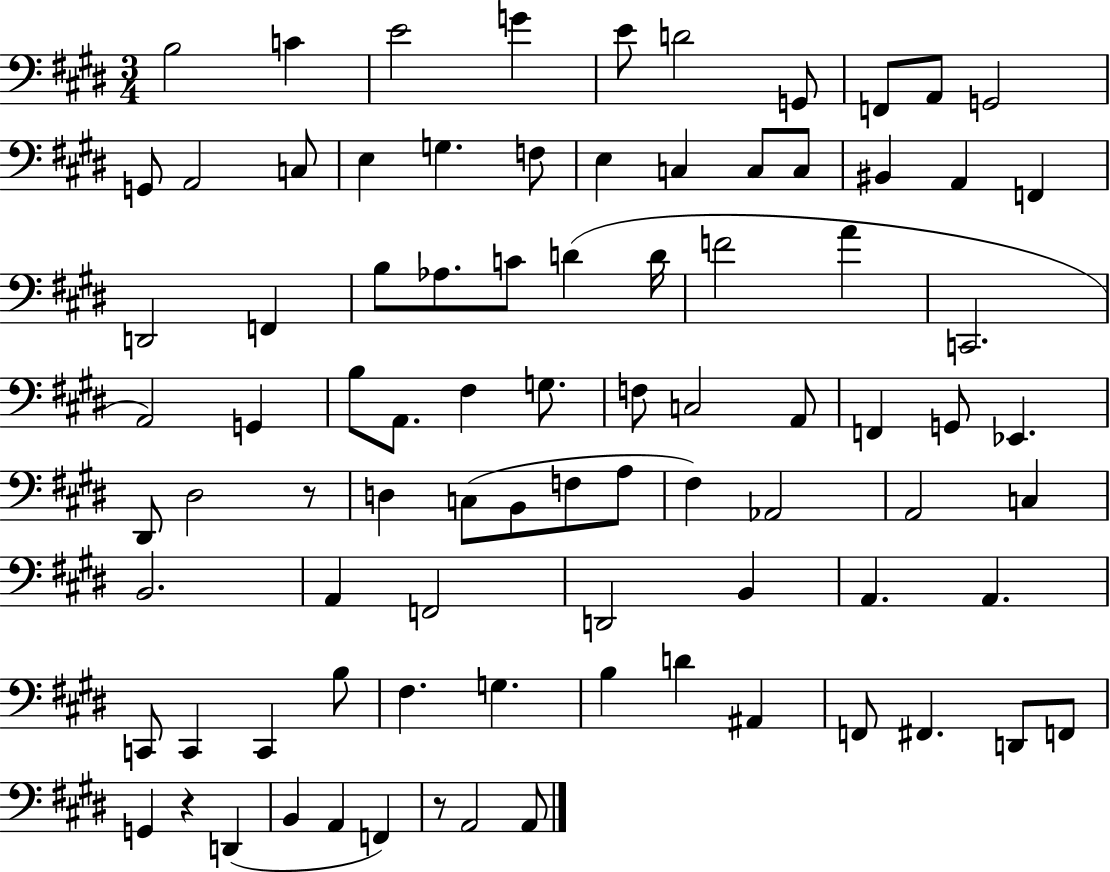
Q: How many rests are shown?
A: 3